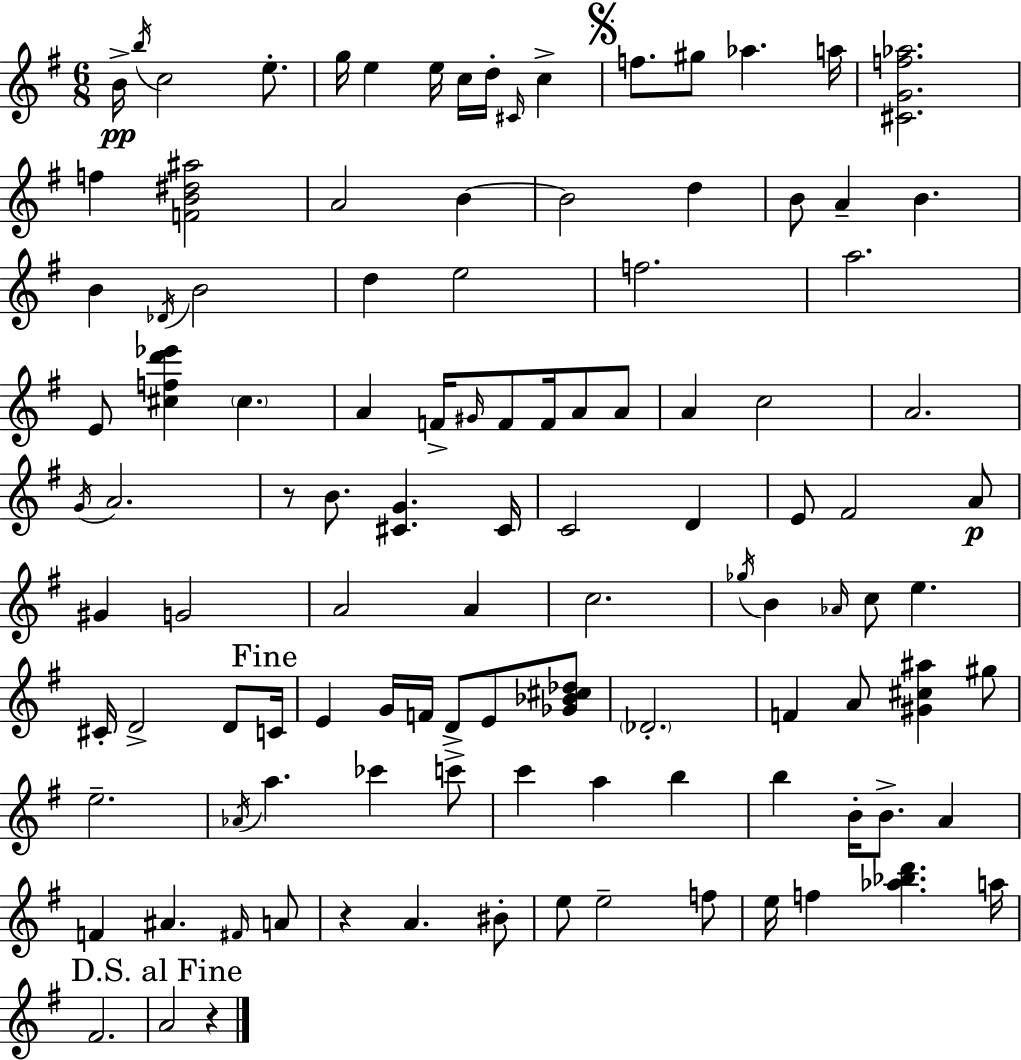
{
  \clef treble
  \numericTimeSignature
  \time 6/8
  \key e \minor
  b'16->\pp \acciaccatura { b''16 } c''2 e''8.-. | g''16 e''4 e''16 c''16 d''16-. \grace { cis'16 } c''4-> | \mark \markup { \musicglyph "scripts.segno" } f''8. gis''8 aes''4. a''16 | <cis' g' f'' aes''>2. | \break f''4 <f' b' dis'' ais''>2 | a'2 b'4~ | b'2 d''4 | b'8 a'4-- b'4. | \break b'4 \acciaccatura { des'16 } b'2 | d''4 e''2 | f''2. | a''2. | \break e'8 <cis'' f'' d''' ees'''>4 \parenthesize cis''4. | a'4 f'16-> \grace { gis'16 } f'8 f'16 a'8 a'8 | a'4 c''2 | a'2. | \break \acciaccatura { g'16 } a'2. | r8 b'8. <cis' g'>4. cis'16 | c'2 d'4 | e'8 fis'2 a'8\p | \break gis'4 g'2 | a'2 a'4 | c''2. | \acciaccatura { ges''16 } b'4 \grace { aes'16 } c''8 e''4. | \break cis'16-. d'2-> d'8 c'16 | \once \override Score.RehearsalMark.break-visibility = #begin-of-line-invisible \once \override Score.RehearsalMark.self-alignment-X = #RIGHT \mark "Fine" e'4 g'16 f'16 d'8-> e'8 <ges' bes' cis'' des''>8 | \parenthesize des'2.-. | f'4 a'8 <gis' cis'' ais''>4 gis''8 | \break e''2.-- | \acciaccatura { aes'16 } a''4. ces'''4 c'''8-> | c'''4 a''4 b''4 | b''4 b'16-. b'8.-> a'4 | \break f'4 ais'4. \grace { fis'16 } a'8 | r4 a'4. bis'8-. | e''8 e''2-- f''8 | e''16 f''4 <aes'' bes'' d'''>4. a''16 | \break fis'2. | a'2 r4 | \once \override Score.RehearsalMark.break-visibility = #begin-of-line-invisible \once \override Score.RehearsalMark.self-alignment-X = #RIGHT \mark "D.S. al Fine" \bar "|."
}